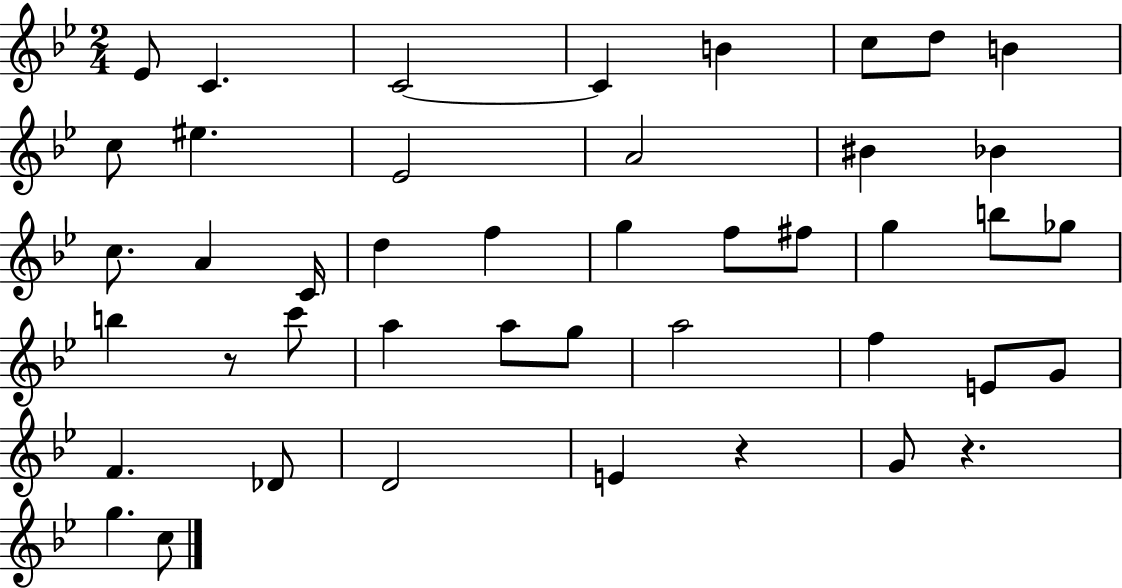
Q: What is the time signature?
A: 2/4